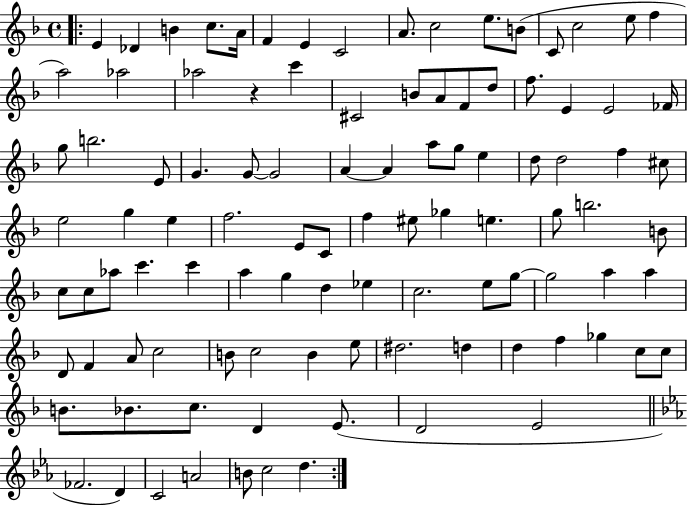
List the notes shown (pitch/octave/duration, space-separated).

E4/q Db4/q B4/q C5/e. A4/s F4/q E4/q C4/h A4/e. C5/h E5/e. B4/e C4/e C5/h E5/e F5/q A5/h Ab5/h Ab5/h R/q C6/q C#4/h B4/e A4/e F4/e D5/e F5/e. E4/q E4/h Fb4/s G5/e B5/h. E4/e G4/q. G4/e G4/h A4/q A4/q A5/e G5/e E5/q D5/e D5/h F5/q C#5/e E5/h G5/q E5/q F5/h. E4/e C4/e F5/q E#5/e Gb5/q E5/q. G5/e B5/h. B4/e C5/e C5/e Ab5/e C6/q. C6/q A5/q G5/q D5/q Eb5/q C5/h. E5/e G5/e G5/h A5/q A5/q D4/e F4/q A4/e C5/h B4/e C5/h B4/q E5/e D#5/h. D5/q D5/q F5/q Gb5/q C5/e C5/e B4/e. Bb4/e. C5/e. D4/q E4/e. D4/h E4/h Fb4/h. D4/q C4/h A4/h B4/e C5/h D5/q.